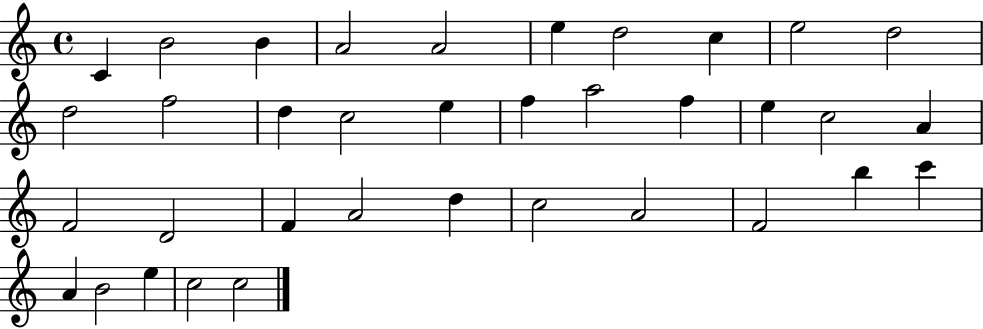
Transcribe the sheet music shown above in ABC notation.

X:1
T:
M:C
L:1/8
K:C
C2 B4 B2 | A4 A4 | e2 d4 c2 | e4 d4 |
d4 f4 | d2 c4 e2 | f2 a4 f2 | e2 c4 A2 |
F4 D4 | F2 A4 d2 | c4 A4 | F4 b2 c'2 |
A2 B4 e2 | c4 c4 |]